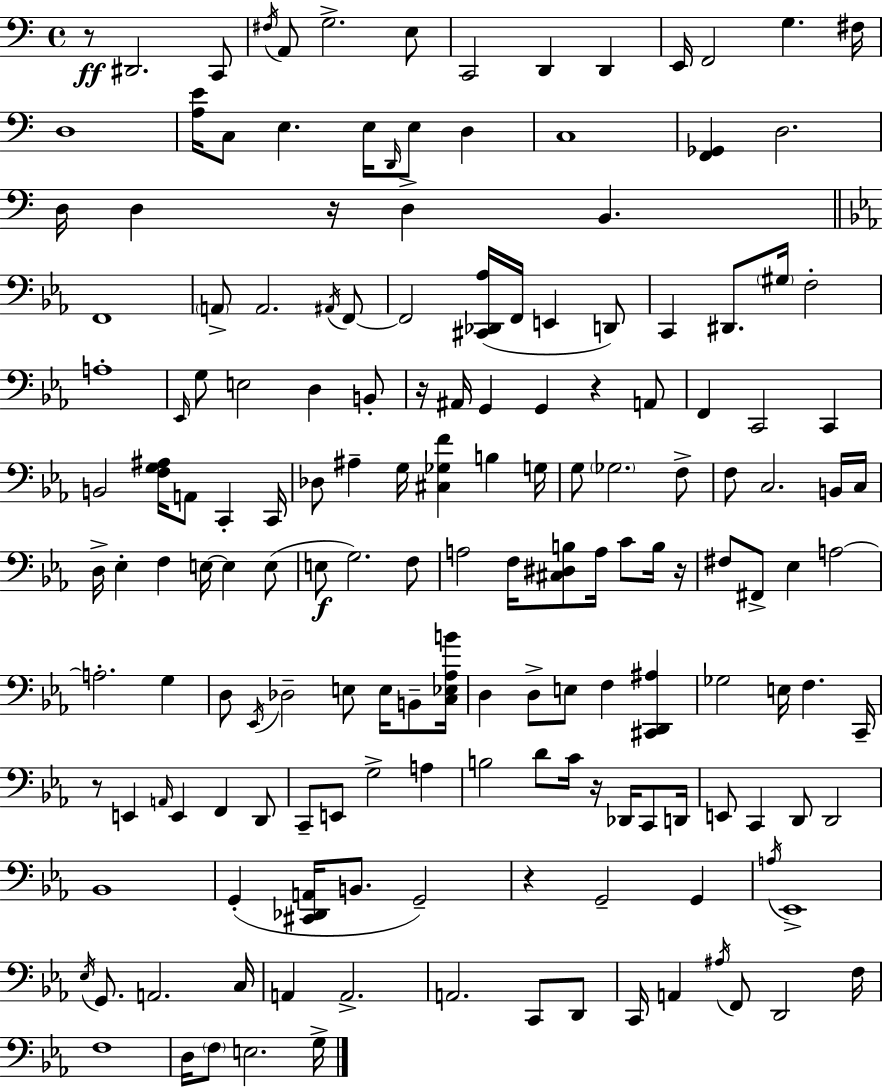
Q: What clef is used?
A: bass